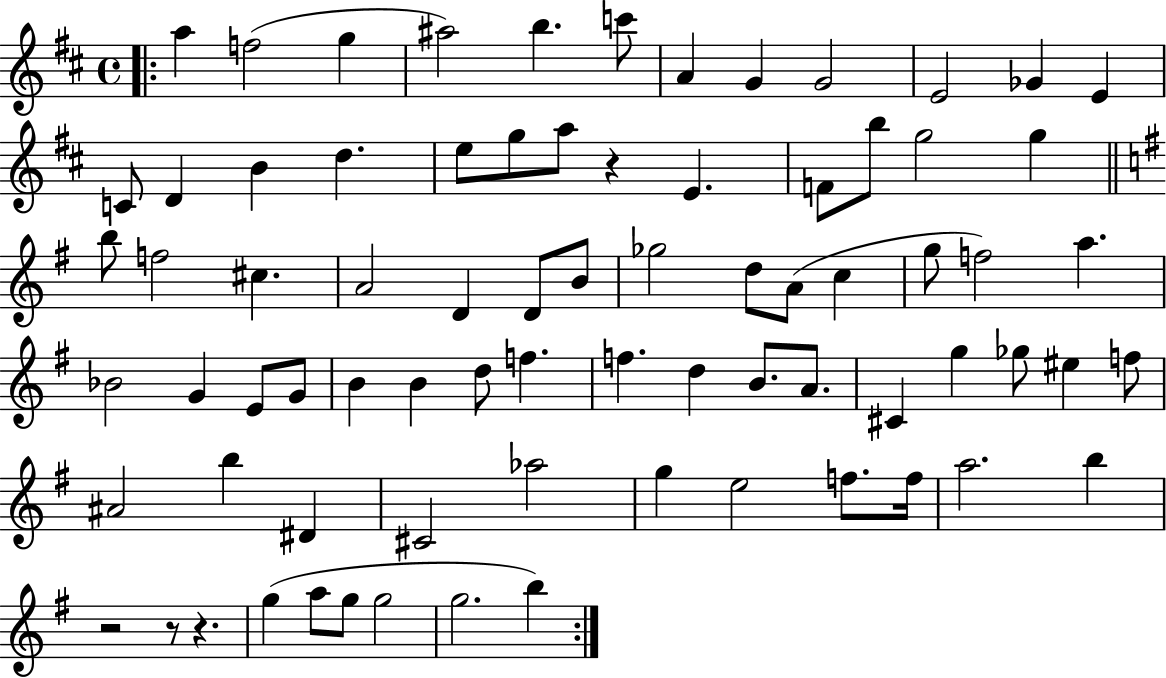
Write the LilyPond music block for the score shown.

{
  \clef treble
  \time 4/4
  \defaultTimeSignature
  \key d \major
  \repeat volta 2 { \bar ".|:" a''4 f''2( g''4 | ais''2) b''4. c'''8 | a'4 g'4 g'2 | e'2 ges'4 e'4 | \break c'8 d'4 b'4 d''4. | e''8 g''8 a''8 r4 e'4. | f'8 b''8 g''2 g''4 | \bar "||" \break \key g \major b''8 f''2 cis''4. | a'2 d'4 d'8 b'8 | ges''2 d''8 a'8( c''4 | g''8 f''2) a''4. | \break bes'2 g'4 e'8 g'8 | b'4 b'4 d''8 f''4. | f''4. d''4 b'8. a'8. | cis'4 g''4 ges''8 eis''4 f''8 | \break ais'2 b''4 dis'4 | cis'2 aes''2 | g''4 e''2 f''8. f''16 | a''2. b''4 | \break r2 r8 r4. | g''4( a''8 g''8 g''2 | g''2. b''4) | }
}